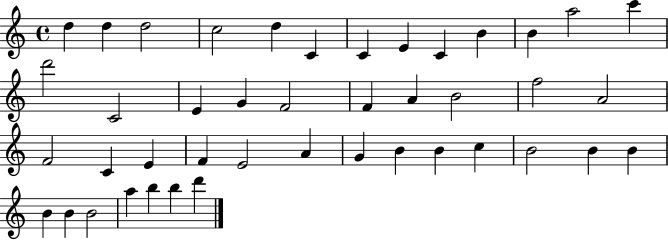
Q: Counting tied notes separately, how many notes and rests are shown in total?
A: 43